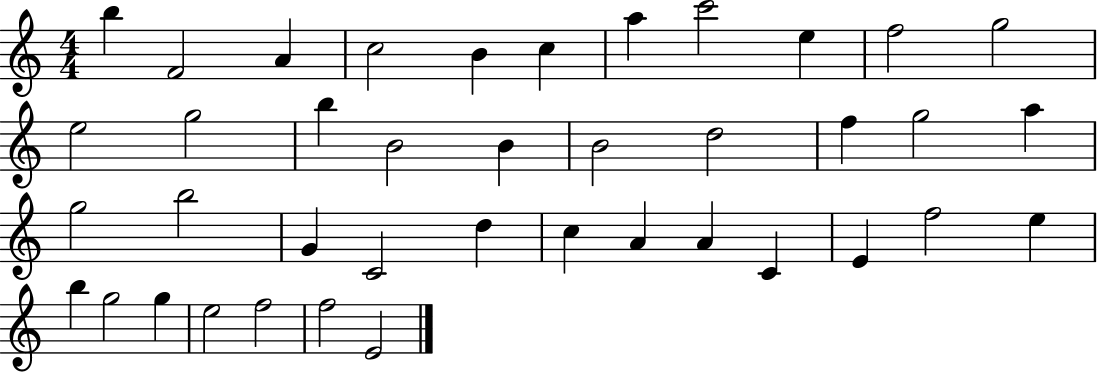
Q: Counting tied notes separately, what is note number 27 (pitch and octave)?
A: C5